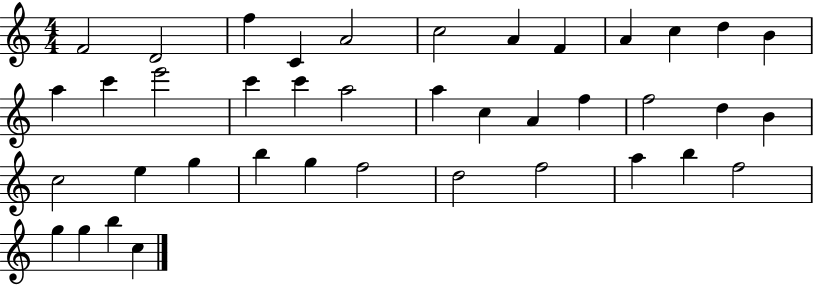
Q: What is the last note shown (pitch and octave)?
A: C5